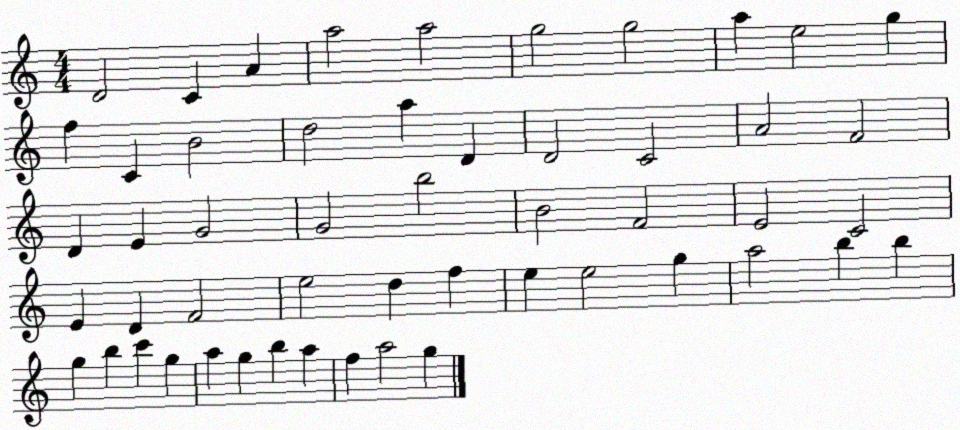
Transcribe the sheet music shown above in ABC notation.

X:1
T:
M:4/4
L:1/8
K:C
D4 C2 A2 | a4 a4 | g4 g4 | a2 e4 g2 |
f2 C2 B4 | d4 a2 D2 | D4 C4 | A4 F4 |
D2 E2 G4 | G4 b4 | B4 F4 | E4 C4 |
E2 D2 F4 | e4 d2 f2 | e2 e4 g2 | a4 b2 b2 |
g2 b2 c'2 g2 | a2 g2 b2 a2 | f2 a4 g2 |]